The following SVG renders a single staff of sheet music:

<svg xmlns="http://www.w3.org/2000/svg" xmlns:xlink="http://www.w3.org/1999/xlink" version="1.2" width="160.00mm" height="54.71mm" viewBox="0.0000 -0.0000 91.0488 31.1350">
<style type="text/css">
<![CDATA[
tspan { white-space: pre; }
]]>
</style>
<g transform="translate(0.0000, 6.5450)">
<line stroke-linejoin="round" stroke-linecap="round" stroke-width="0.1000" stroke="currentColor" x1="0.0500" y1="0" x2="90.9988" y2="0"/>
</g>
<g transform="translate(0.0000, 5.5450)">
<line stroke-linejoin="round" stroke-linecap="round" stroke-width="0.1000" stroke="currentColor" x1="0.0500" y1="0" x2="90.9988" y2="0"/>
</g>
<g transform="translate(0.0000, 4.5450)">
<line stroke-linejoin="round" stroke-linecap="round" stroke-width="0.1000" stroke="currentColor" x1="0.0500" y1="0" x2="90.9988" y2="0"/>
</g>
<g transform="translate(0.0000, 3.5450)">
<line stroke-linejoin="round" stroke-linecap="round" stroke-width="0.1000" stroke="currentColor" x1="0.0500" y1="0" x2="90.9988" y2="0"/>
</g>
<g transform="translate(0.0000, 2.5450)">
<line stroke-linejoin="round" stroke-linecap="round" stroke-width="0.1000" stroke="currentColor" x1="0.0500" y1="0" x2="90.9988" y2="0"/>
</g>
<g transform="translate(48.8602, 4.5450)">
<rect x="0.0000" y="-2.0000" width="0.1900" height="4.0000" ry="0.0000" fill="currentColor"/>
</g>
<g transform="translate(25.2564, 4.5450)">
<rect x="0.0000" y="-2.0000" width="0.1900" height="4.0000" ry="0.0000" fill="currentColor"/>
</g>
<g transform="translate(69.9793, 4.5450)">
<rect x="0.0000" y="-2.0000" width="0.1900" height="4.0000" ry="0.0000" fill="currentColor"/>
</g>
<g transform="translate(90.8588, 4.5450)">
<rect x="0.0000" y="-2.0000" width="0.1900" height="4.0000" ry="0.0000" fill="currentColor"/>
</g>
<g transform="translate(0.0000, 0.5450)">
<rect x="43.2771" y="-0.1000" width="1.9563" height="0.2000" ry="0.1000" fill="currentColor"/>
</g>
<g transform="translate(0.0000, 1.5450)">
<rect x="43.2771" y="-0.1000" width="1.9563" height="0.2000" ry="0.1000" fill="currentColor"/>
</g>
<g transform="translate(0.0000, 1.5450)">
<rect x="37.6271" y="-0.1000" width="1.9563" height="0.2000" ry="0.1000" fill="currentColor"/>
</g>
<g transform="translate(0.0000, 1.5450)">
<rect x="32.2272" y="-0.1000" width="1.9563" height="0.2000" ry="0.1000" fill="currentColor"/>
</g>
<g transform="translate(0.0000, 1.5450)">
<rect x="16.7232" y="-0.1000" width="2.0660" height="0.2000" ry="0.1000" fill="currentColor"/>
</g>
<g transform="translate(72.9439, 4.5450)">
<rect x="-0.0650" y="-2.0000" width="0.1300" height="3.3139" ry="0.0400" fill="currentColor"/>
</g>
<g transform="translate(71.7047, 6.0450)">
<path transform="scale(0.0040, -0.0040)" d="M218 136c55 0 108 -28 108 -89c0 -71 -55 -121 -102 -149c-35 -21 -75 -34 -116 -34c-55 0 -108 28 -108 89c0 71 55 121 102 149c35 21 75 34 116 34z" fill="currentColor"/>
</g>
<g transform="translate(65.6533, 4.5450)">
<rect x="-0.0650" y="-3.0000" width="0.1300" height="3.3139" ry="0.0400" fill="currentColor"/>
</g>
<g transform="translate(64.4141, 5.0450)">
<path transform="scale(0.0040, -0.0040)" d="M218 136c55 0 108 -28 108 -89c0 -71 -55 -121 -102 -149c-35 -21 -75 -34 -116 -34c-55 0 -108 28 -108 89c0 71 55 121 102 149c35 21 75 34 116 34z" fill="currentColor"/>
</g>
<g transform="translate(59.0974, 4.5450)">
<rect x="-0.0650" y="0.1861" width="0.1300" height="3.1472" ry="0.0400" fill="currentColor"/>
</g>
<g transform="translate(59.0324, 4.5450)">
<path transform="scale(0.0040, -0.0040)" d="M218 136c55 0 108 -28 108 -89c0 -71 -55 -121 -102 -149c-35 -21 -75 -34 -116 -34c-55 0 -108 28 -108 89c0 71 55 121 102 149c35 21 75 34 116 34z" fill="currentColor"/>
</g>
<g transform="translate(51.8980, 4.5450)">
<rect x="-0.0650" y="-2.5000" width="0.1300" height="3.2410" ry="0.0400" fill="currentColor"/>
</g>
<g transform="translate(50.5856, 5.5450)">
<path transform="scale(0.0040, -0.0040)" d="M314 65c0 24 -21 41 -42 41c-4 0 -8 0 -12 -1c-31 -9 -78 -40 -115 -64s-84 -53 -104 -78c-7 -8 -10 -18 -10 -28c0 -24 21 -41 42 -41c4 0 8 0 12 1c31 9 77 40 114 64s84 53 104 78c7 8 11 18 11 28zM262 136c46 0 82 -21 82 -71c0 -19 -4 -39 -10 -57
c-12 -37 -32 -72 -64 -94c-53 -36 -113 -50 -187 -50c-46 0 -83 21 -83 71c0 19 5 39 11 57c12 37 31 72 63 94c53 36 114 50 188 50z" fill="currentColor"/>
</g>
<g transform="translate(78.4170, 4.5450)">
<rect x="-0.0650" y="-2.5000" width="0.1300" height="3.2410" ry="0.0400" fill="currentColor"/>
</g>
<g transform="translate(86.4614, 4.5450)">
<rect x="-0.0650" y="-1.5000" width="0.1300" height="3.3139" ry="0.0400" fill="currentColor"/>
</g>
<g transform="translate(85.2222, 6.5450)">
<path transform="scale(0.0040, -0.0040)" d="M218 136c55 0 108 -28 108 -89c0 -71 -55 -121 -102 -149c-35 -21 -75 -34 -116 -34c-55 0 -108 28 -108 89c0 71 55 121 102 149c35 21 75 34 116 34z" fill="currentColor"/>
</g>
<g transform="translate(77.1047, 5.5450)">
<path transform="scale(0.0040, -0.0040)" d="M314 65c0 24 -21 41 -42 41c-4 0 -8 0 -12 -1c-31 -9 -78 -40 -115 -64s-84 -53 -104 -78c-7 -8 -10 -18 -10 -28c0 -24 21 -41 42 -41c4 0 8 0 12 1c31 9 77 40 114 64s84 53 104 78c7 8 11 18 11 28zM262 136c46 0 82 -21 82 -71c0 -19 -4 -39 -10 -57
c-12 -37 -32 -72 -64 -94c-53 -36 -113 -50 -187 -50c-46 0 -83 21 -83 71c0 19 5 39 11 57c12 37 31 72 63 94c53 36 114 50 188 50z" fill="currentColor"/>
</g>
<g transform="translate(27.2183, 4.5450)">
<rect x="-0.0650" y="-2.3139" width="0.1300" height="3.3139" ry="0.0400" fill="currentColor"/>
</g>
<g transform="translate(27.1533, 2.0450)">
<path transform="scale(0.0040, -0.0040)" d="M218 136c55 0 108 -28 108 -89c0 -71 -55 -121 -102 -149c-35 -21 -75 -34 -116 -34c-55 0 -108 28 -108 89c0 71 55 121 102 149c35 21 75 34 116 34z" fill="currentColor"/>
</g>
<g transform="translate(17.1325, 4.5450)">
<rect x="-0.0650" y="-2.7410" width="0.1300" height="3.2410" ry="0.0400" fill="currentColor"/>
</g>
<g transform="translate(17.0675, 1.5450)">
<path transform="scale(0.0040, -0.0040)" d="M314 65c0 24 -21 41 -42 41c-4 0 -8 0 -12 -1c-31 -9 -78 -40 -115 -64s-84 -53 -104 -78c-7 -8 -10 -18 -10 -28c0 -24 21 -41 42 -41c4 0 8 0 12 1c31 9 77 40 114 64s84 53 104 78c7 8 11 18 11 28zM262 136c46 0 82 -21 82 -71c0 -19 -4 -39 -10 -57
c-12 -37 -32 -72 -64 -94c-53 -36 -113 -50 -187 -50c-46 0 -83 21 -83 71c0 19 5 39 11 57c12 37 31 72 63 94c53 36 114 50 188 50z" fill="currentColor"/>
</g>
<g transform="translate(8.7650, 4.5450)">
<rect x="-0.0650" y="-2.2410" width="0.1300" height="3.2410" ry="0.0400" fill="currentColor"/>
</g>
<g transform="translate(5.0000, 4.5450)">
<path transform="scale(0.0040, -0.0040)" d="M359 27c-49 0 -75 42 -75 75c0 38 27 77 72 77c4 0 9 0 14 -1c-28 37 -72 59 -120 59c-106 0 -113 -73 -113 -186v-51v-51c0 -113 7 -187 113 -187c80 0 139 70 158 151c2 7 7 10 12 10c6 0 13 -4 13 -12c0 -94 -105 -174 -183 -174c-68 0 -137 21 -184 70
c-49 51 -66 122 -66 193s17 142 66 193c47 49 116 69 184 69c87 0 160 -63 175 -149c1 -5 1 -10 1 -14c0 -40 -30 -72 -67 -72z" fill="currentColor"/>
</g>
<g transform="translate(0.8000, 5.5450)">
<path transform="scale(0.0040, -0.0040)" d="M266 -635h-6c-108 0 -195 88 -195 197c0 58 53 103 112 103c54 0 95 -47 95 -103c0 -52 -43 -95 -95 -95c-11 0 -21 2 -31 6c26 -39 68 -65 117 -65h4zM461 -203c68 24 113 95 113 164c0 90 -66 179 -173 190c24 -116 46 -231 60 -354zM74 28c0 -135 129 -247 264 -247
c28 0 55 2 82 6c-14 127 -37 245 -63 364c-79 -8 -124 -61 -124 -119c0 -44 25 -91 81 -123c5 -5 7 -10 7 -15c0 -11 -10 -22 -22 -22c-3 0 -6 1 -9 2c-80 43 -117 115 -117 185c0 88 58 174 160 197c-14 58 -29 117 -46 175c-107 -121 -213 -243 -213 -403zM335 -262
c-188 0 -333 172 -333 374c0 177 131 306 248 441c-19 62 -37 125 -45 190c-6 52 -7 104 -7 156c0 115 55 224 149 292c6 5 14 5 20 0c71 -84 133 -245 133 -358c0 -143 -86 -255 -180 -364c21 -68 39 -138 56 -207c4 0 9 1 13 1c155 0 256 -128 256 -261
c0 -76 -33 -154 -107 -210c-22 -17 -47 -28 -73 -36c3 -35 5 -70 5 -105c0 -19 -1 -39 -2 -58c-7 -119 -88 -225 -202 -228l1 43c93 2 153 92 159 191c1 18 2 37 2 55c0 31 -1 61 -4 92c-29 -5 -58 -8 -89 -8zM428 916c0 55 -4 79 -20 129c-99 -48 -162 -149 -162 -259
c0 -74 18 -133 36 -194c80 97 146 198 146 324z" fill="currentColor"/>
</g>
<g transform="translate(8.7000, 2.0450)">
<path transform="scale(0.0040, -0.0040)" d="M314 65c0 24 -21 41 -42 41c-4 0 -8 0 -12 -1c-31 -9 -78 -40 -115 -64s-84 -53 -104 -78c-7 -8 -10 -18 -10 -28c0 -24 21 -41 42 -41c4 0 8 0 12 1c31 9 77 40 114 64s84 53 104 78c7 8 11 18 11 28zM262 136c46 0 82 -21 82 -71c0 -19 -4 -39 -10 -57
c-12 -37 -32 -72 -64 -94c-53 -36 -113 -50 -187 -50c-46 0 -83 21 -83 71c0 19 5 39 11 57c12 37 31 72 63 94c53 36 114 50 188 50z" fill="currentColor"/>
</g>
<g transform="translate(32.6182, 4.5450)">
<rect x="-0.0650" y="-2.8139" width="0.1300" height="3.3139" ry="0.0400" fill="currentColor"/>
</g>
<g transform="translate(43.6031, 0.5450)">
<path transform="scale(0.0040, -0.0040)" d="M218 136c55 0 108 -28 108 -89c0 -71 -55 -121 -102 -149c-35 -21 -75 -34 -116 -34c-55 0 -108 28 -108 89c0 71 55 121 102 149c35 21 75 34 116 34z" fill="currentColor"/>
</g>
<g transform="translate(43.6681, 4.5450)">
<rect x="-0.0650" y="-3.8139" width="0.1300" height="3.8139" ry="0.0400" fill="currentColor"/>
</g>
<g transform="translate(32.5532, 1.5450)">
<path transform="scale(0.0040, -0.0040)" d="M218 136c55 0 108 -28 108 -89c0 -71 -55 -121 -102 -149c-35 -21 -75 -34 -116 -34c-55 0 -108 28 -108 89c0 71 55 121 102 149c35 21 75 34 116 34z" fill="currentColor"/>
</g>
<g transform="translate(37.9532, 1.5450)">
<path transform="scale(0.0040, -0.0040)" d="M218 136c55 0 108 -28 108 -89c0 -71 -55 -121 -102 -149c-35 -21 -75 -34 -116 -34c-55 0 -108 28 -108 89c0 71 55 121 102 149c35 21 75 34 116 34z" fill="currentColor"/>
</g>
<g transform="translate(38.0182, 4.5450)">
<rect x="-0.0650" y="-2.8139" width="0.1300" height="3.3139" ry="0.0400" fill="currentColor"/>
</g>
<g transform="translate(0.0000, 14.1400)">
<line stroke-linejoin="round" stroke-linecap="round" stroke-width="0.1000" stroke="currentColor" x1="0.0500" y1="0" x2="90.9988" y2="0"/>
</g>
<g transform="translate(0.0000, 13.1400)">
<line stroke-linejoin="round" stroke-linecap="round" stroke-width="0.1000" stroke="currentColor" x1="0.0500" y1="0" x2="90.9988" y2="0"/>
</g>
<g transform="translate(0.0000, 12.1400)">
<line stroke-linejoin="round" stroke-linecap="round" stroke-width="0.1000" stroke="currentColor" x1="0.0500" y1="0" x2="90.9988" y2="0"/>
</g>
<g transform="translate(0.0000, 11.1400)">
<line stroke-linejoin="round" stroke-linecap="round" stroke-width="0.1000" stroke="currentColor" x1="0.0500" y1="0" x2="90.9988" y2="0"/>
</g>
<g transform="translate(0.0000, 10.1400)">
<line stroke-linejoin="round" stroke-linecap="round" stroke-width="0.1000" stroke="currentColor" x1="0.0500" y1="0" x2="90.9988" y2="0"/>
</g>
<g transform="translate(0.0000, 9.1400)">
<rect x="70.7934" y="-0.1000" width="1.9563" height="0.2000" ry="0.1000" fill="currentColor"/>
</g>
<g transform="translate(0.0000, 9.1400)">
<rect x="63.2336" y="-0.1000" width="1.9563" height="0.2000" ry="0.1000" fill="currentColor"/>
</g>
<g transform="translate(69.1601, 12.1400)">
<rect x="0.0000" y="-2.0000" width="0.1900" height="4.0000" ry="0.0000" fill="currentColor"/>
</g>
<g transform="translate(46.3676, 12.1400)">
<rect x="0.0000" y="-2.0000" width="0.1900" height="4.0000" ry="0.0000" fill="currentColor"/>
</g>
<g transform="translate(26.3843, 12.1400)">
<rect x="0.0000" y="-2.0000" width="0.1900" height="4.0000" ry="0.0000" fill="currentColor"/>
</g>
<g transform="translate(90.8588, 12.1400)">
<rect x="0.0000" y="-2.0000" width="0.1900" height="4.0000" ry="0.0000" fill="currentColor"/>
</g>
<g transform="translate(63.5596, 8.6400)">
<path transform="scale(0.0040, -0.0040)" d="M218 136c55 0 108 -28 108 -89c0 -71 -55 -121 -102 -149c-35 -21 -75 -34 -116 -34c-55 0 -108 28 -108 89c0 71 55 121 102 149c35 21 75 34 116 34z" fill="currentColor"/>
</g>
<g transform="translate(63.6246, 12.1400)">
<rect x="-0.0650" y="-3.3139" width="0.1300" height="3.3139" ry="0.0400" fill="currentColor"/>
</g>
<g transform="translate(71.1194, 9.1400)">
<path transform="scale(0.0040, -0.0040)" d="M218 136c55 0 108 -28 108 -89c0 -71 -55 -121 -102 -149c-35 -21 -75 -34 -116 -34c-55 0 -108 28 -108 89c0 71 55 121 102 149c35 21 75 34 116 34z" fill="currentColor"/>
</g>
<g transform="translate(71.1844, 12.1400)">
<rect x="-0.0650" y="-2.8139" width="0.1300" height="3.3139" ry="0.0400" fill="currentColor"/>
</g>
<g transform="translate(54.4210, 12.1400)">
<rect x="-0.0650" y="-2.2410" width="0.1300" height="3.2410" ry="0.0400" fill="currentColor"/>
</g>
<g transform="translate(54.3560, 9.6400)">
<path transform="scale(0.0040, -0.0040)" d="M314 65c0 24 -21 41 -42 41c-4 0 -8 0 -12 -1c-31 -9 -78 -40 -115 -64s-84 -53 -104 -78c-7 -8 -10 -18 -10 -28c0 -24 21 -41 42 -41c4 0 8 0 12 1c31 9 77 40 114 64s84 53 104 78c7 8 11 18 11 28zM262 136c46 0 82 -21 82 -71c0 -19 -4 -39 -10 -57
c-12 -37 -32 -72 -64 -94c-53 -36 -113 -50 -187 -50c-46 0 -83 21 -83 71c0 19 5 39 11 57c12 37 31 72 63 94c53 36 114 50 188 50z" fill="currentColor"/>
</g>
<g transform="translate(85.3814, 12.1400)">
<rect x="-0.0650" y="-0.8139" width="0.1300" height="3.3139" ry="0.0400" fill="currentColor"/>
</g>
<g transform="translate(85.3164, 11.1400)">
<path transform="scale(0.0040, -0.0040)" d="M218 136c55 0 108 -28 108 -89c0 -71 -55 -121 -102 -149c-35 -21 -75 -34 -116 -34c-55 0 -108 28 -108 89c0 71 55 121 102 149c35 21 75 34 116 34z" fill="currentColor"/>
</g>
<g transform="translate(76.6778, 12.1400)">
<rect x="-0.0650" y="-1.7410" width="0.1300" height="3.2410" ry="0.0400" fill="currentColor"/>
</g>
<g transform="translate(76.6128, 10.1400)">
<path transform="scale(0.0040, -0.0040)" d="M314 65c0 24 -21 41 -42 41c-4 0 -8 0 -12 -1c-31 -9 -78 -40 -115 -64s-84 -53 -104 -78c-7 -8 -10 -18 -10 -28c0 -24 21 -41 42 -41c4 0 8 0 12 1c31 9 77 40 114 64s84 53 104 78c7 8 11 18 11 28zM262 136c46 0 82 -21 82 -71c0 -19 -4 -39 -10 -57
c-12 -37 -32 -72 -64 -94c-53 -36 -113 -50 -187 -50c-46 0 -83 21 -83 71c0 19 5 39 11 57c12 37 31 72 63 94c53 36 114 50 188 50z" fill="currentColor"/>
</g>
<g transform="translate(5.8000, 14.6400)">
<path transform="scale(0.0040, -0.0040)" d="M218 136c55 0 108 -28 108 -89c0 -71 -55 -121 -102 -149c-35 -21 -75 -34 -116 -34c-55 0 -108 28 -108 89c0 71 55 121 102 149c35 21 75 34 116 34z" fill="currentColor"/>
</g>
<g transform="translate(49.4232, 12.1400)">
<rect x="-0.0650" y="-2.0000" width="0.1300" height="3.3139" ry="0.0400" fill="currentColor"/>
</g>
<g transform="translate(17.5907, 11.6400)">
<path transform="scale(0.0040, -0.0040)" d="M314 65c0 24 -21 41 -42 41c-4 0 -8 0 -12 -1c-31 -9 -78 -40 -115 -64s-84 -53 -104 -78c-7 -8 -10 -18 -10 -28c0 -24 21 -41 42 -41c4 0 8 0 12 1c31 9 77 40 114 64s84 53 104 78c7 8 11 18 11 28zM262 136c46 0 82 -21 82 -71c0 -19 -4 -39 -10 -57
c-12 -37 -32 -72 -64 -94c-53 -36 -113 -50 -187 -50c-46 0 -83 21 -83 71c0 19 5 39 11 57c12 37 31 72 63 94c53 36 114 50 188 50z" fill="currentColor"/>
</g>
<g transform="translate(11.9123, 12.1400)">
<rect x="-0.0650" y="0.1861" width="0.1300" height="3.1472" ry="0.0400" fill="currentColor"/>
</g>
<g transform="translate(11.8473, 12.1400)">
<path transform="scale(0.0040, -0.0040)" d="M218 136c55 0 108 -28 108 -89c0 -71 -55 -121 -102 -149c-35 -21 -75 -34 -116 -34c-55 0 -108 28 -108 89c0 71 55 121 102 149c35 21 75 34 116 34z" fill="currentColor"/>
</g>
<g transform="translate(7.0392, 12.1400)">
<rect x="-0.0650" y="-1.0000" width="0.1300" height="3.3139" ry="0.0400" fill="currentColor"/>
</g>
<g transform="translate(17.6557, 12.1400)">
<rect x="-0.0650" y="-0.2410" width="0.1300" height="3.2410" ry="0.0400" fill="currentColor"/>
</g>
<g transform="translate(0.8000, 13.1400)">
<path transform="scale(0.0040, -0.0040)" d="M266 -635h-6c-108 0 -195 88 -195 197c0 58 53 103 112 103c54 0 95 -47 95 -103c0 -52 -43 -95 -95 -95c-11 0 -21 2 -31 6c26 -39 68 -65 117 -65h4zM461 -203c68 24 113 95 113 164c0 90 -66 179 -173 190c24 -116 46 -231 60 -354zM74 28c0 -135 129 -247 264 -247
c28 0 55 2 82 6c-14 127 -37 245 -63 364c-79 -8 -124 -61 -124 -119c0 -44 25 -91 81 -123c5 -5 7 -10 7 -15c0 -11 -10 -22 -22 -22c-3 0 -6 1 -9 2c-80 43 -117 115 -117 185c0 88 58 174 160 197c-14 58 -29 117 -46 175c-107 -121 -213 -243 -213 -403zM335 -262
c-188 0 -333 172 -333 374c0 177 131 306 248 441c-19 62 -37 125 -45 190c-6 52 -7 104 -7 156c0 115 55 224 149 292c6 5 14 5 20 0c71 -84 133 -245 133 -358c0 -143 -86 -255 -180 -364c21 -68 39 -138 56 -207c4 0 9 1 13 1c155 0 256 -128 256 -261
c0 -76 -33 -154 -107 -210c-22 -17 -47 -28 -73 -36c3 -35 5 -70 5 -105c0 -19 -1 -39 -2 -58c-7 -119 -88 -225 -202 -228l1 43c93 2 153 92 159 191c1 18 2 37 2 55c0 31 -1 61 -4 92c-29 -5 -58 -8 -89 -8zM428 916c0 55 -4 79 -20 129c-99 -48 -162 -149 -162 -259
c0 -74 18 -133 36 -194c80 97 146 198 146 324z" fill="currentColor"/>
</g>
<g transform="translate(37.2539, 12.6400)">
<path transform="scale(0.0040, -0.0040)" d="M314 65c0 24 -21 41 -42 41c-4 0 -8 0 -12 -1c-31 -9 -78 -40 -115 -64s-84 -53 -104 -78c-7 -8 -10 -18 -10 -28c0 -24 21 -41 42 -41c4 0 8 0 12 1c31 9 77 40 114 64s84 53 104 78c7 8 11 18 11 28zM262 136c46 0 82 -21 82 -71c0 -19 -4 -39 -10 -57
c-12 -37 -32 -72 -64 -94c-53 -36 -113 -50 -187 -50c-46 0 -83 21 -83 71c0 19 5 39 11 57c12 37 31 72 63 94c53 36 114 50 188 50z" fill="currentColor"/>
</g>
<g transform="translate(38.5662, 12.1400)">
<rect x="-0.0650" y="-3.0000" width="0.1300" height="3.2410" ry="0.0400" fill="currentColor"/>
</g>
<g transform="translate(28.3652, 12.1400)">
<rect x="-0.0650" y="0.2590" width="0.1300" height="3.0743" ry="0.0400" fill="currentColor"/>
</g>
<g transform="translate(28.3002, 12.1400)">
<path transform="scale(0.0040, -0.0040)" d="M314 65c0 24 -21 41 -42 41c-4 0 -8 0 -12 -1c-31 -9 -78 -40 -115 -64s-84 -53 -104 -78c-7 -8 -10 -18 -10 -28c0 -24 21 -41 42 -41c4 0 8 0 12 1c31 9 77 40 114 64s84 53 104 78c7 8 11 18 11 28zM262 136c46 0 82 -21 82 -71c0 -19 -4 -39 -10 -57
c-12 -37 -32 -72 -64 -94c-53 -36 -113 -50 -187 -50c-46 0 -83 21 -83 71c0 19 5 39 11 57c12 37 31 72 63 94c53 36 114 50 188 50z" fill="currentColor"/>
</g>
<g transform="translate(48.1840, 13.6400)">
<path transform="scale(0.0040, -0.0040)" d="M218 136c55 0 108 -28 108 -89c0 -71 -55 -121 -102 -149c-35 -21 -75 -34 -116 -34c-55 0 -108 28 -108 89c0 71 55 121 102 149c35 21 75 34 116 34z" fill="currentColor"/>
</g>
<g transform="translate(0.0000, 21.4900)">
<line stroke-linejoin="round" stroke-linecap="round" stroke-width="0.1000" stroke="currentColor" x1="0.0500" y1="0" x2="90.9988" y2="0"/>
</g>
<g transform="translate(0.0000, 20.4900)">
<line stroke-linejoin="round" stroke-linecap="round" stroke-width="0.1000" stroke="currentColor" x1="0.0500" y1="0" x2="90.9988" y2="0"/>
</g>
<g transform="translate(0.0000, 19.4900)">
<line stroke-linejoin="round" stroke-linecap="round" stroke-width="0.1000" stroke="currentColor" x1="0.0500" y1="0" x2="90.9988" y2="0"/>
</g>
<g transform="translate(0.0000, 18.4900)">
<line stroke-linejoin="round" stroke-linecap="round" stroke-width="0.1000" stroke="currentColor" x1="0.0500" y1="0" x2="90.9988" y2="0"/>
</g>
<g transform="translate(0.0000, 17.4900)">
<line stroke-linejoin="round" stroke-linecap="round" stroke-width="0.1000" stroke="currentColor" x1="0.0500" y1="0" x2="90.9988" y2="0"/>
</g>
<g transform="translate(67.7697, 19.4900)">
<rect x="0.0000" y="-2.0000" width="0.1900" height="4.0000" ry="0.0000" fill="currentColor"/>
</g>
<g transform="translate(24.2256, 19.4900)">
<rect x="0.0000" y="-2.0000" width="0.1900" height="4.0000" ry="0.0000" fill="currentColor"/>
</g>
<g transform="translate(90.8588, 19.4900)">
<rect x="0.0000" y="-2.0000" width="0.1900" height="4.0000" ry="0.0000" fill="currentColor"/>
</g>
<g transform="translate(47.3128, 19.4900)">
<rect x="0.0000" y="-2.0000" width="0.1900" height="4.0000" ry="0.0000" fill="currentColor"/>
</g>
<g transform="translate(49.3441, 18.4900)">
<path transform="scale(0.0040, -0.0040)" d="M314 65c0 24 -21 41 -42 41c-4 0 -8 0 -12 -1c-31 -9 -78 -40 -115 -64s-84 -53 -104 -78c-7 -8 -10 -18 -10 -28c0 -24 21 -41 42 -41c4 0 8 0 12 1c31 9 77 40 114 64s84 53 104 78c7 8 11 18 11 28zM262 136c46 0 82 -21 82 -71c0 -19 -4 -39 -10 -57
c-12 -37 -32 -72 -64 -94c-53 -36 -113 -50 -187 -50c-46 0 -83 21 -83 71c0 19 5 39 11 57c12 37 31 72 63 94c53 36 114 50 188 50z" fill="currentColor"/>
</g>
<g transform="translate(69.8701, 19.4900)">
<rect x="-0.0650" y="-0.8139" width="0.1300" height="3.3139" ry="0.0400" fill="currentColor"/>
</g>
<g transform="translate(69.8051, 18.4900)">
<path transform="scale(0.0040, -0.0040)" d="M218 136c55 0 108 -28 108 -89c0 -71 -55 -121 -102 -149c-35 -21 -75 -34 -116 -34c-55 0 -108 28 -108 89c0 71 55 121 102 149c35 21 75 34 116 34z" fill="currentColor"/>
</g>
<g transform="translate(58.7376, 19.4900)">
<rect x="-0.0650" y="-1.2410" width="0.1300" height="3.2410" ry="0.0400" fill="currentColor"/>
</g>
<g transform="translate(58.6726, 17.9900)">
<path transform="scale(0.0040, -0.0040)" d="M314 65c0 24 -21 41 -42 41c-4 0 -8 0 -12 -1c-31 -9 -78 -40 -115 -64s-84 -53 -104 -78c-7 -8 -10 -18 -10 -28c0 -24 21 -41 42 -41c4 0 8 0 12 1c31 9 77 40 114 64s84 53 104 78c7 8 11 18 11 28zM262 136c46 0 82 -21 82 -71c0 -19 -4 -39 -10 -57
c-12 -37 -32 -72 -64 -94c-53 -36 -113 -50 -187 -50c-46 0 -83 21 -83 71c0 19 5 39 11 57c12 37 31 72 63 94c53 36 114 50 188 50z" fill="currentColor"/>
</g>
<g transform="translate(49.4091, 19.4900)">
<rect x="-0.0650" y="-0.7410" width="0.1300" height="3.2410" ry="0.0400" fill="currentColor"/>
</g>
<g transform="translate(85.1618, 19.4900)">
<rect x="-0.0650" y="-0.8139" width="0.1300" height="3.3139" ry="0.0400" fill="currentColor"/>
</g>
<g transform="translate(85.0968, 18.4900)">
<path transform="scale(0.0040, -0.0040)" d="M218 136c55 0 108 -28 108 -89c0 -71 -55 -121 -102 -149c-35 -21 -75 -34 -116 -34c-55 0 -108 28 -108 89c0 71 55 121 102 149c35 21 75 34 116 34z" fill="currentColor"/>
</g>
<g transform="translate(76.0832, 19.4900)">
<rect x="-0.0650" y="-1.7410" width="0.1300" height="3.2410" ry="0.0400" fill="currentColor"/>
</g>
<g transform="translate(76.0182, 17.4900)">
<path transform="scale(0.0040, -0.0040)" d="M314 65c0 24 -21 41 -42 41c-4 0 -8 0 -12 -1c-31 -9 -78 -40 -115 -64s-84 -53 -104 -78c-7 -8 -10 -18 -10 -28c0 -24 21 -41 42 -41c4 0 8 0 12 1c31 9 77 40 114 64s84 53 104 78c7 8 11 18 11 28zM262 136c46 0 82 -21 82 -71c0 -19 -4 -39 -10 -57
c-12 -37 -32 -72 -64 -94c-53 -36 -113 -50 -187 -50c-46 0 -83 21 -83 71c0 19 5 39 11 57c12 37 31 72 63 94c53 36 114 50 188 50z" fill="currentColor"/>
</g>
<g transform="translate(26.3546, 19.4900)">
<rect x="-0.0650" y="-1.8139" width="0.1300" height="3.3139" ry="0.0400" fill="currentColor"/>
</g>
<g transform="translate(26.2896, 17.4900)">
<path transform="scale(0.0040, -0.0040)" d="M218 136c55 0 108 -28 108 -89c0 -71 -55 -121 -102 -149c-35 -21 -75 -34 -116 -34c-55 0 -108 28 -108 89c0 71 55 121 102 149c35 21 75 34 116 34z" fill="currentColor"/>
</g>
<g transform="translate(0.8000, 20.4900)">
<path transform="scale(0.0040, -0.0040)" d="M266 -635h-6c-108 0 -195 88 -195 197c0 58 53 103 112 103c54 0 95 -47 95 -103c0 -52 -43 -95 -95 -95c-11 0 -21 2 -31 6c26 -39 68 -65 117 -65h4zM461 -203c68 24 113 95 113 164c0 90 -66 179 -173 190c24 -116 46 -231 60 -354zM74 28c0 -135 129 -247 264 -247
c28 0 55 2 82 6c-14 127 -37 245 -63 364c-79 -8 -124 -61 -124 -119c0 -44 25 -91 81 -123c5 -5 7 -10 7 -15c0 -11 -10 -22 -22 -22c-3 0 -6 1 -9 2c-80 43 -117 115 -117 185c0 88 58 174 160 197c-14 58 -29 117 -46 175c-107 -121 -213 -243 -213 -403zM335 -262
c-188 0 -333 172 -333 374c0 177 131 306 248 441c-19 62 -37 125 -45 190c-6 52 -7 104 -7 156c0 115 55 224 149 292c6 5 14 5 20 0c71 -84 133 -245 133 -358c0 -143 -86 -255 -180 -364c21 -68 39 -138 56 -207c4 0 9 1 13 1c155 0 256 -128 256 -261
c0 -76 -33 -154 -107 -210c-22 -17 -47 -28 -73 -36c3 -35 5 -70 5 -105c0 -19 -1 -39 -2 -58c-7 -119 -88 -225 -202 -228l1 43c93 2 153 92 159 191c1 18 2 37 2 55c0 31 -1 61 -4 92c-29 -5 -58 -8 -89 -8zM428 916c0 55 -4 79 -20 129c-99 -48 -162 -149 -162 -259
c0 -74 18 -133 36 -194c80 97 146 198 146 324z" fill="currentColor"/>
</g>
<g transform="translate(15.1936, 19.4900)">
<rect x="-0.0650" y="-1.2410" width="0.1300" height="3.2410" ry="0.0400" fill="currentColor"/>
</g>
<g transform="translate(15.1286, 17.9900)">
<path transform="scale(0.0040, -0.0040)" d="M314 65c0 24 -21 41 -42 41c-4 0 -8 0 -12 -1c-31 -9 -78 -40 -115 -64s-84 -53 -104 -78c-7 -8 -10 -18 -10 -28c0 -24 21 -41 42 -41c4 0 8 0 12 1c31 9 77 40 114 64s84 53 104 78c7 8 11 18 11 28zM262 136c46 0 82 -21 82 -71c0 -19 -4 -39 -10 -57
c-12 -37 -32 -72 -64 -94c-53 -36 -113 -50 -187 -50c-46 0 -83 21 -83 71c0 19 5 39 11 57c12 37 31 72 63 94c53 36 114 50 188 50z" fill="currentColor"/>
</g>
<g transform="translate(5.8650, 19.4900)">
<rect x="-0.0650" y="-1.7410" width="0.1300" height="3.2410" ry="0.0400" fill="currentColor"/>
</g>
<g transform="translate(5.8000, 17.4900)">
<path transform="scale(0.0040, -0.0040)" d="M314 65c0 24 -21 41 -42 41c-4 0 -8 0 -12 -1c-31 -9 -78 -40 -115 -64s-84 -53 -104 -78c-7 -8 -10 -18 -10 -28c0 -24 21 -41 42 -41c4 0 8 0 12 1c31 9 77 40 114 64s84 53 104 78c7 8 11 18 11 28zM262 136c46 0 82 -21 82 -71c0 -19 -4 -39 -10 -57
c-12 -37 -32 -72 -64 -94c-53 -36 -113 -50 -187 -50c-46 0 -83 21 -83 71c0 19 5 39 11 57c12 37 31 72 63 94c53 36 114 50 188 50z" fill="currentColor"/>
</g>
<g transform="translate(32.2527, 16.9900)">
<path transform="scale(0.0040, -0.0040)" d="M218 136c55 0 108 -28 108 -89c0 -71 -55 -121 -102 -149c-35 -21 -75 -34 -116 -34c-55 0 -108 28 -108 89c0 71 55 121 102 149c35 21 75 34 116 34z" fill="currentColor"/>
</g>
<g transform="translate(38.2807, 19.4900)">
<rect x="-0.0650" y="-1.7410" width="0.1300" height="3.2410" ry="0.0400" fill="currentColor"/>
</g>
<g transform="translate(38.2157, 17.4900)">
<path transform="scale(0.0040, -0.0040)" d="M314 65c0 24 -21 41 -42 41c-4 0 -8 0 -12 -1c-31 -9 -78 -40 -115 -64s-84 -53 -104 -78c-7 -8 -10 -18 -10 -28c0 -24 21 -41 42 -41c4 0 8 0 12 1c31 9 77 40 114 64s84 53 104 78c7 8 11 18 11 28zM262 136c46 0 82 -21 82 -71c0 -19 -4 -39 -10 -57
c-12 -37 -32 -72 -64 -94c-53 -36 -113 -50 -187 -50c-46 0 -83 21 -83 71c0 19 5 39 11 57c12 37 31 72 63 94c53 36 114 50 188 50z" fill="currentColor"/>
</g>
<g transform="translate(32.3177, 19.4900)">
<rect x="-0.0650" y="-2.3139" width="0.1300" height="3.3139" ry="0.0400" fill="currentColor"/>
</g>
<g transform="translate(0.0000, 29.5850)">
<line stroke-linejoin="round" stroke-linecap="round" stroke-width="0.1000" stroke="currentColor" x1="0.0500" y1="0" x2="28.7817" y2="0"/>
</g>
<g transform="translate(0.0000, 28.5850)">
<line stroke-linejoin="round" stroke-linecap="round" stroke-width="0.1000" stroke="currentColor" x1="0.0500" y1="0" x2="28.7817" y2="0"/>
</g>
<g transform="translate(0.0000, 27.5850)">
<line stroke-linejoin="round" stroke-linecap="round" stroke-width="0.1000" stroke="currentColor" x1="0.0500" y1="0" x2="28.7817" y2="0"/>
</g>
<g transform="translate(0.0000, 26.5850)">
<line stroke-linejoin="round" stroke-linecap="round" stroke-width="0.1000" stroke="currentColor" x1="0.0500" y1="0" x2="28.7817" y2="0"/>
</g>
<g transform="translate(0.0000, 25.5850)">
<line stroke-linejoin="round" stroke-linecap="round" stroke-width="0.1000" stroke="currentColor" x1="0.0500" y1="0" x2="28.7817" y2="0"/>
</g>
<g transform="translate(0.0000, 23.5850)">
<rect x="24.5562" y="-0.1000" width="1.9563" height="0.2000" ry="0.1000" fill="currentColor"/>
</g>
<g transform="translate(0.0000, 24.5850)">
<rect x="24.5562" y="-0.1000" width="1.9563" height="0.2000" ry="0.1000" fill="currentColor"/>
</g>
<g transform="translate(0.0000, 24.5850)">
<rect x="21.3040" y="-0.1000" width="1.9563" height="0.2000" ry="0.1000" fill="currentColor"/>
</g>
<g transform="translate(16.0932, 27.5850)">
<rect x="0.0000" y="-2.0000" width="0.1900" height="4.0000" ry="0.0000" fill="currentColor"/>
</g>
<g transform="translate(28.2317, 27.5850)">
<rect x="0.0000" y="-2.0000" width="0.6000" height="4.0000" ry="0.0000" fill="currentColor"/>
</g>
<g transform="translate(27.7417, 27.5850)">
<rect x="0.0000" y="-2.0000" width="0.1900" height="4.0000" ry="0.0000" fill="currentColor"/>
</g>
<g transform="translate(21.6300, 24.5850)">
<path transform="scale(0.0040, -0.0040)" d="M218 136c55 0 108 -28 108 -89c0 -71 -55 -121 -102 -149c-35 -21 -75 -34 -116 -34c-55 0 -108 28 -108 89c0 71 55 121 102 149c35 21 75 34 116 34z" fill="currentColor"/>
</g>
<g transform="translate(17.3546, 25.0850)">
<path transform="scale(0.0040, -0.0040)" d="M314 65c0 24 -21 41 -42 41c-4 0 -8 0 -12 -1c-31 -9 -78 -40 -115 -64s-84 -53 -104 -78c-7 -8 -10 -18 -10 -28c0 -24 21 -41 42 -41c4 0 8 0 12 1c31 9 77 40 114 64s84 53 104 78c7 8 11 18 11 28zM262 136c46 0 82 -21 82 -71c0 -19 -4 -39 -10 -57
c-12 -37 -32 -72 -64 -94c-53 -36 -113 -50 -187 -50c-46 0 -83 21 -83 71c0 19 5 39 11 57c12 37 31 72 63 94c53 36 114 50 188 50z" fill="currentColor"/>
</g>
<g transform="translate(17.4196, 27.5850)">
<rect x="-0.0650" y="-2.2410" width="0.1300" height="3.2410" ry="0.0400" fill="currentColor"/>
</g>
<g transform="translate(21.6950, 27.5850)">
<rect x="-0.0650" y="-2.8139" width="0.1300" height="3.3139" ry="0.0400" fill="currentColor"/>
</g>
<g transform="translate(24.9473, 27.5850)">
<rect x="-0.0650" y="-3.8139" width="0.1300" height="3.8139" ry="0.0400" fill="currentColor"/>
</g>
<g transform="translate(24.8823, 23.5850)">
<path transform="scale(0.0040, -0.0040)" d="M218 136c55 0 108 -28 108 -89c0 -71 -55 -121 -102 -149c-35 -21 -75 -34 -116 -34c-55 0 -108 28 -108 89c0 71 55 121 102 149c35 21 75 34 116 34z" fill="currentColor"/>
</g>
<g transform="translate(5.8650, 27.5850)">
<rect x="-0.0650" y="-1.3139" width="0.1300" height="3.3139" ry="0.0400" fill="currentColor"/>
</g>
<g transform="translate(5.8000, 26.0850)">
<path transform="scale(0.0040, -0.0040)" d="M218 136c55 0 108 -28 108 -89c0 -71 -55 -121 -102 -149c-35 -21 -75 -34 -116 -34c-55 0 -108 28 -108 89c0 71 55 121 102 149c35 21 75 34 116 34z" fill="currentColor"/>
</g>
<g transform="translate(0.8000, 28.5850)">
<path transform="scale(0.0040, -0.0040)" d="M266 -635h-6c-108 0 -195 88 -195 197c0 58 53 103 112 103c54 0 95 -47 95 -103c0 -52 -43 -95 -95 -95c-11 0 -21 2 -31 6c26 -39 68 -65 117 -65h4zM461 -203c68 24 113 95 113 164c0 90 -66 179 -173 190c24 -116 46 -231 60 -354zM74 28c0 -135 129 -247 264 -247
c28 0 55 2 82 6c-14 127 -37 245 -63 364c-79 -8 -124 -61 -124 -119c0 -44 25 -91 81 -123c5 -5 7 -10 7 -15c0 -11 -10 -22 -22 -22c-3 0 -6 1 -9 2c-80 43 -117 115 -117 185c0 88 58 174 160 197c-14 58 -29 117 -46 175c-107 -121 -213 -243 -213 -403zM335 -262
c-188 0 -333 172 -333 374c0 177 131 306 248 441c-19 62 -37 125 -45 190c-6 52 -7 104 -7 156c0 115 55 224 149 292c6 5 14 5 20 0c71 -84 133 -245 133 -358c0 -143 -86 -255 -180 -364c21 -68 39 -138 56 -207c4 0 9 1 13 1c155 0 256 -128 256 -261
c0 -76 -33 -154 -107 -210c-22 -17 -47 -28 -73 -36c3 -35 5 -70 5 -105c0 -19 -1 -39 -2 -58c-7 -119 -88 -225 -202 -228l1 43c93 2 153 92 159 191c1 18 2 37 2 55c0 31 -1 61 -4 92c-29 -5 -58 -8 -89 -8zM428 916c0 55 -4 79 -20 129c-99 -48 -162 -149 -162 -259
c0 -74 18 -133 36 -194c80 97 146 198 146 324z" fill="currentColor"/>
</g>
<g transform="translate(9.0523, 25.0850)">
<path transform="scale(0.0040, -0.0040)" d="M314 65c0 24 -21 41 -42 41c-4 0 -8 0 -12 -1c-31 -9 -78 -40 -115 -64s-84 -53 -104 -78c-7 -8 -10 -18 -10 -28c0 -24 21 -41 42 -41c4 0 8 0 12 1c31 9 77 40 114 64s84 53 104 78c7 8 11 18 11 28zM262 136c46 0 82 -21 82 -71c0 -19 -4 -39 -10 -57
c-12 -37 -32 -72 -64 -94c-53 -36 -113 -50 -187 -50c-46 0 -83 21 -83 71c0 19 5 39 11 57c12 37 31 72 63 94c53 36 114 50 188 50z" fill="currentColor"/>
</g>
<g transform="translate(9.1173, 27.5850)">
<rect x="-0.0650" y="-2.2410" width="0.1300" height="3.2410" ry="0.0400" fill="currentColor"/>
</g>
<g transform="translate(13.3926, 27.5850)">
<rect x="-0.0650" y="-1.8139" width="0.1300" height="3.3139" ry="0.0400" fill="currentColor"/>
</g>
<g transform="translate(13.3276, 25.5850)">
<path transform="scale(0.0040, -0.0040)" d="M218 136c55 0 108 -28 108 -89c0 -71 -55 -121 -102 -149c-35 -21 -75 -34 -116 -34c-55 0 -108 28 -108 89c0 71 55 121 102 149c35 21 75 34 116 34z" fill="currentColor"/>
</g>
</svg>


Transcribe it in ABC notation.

X:1
T:
M:C
L:1/8
K:C
g4 a4 | g2 a2 a2 c'2 | G4 B2 A2 | F2 G4 E2 |
D2 B2 c4 | B4 A4 | F2 g4 b2 | a2 f4 d2 |
f4 e4 | f2 g2 f4 | d4 e4 | d2 f4 d2 |
e2 g4 f2 | g4 a2 c'2 |]